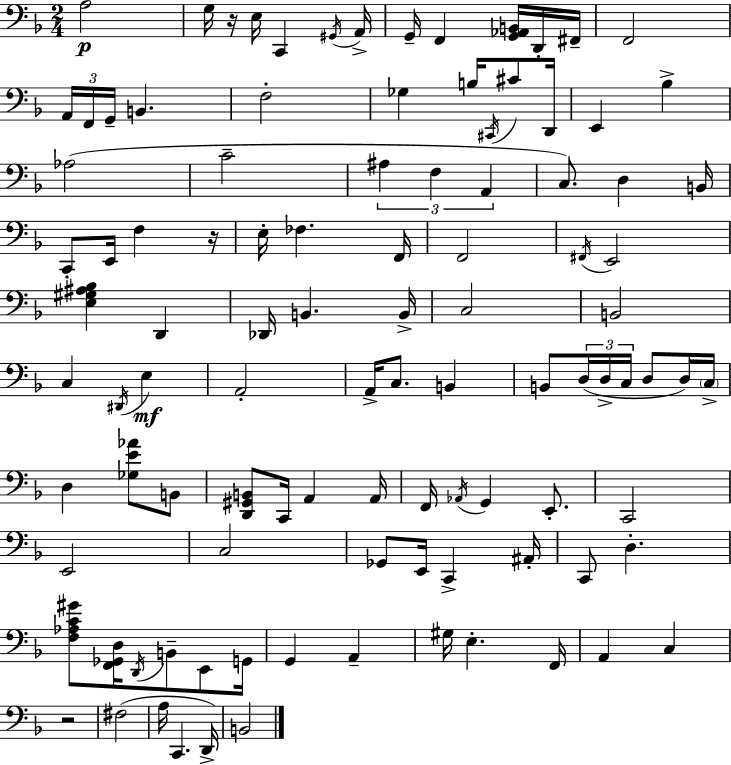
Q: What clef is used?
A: bass